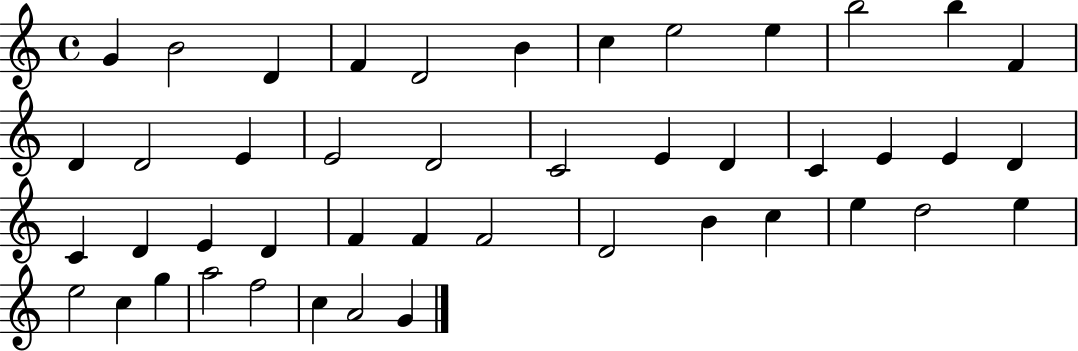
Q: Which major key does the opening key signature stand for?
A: C major